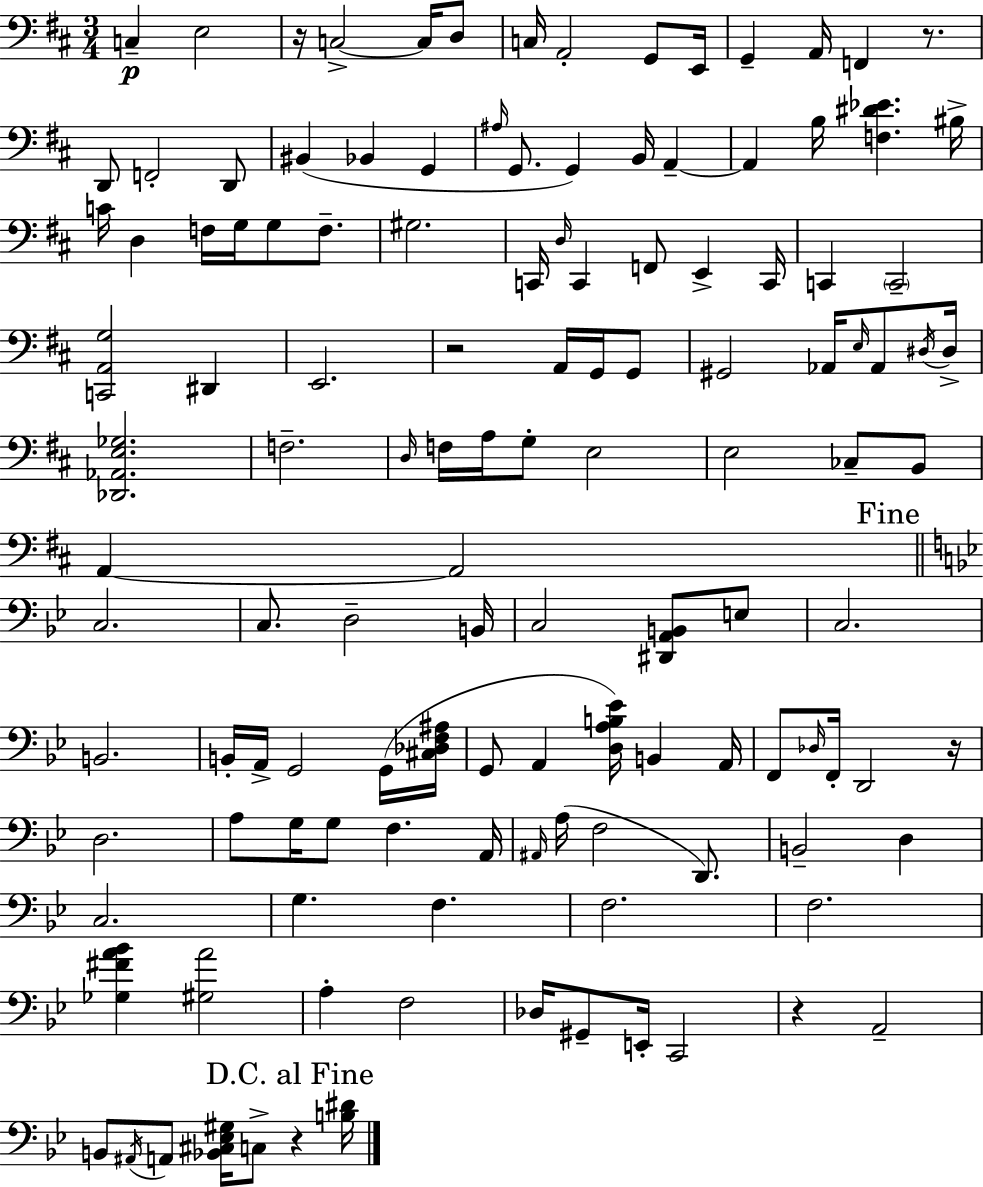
C3/q E3/h R/s C3/h C3/s D3/e C3/s A2/h G2/e E2/s G2/q A2/s F2/q R/e. D2/e F2/h D2/e B#2/q Bb2/q G2/q {A#3/s} G2/e. G2/q B2/s A2/q A2/q B3/s [F3,D#4,Eb4]/q. B#3/s C4/s D3/q F3/s G3/s G3/e F3/e. G#3/h. C2/s {D3/s} C2/q F2/e E2/q C2/s C2/q C2/h [C2,A2,G3]/h D#2/q E2/h. R/h A2/s G2/s G2/e G#2/h Ab2/s {E3/s} Ab2/e {D#3/s} D#3/s [Db2,Ab2,E3,Gb3]/h. F3/h. {D3/s} F3/s A3/s G3/e E3/h E3/h Cb3/e B2/e A2/q A2/h C3/h. C3/e. D3/h B2/s C3/h [D#2,A2,B2]/e E3/e C3/h. B2/h. B2/s A2/s G2/h G2/s [C#3,Db3,F3,A#3]/s G2/e A2/q [D3,A3,B3,Eb4]/s B2/q A2/s F2/e {Db3/s} F2/s D2/h R/s D3/h. A3/e G3/s G3/e F3/q. A2/s {A#2/s} A3/s F3/h D2/e. B2/h D3/q C3/h. G3/q. F3/q. F3/h. F3/h. [Gb3,F#4,A4,Bb4]/q [G#3,A4]/h A3/q F3/h Db3/s G#2/e E2/s C2/h R/q A2/h B2/e {A#2/s} A2/e [Bb2,C#3,Eb3,G#3]/s C3/e R/q [B3,D#4]/s